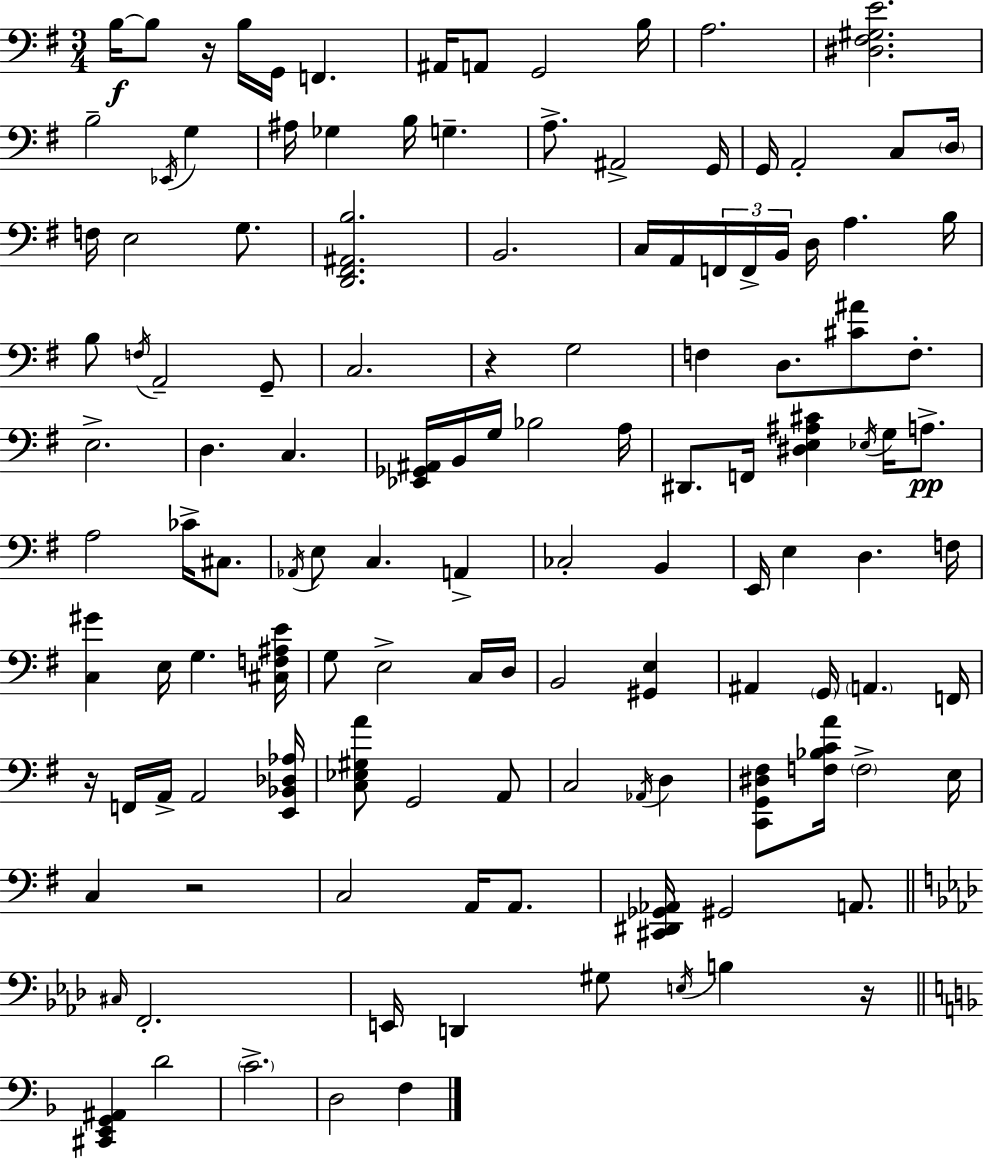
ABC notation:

X:1
T:
M:3/4
L:1/8
K:G clef=bass
!f!B,/2- B, z/2 B,/2 G,,/2 =F,,3 | ^A,,/2 =A,, G,,4 B,/2 | A,6 | [^D,F,^G,E]6 |
!tenuto!B,4 {/_E,,/2} G,2 | ^A,/2 _G,2 B,/2 !tenuto!=G,3 | !accent!A,3/2 !accent!^A,,4 G,,/2 | G,,/2 .A,,4 C, D,/2 |
=F,/2 E,4 G,3/2 | [D,,F,,^A,,B,]6 | B,,6 | C,/2 A,,/2 (3=F,,/2 !accent!=F,,/2 B,,/2 D,/2 A,3 B,/2 |
B, {/=F,/2} !tenuto!A,,4 !tenuto!G,, | C,6 | z2 G,4 | =F,2 D,3/2 [^C^A] .=F,3/2 |
!accent!E,6 | D,3 C,3 | [_E,,_G,,^A,,]/2 B,,/2 =G,/2 _B,4 =A,/2 | ^D,,3/2 =F,,/2 [^D,E,^A,^C]2 {/_E,/2} G,/2 !pp!!accent!=A,3/2 |
A,4 !accent!_C/2 ^C,3/2 | {/_A,,/2} E, C,3 !accent!=A,,2 | ._C,4 B,,2 | E,,/2 E,2 D,3 =F,/2 |
[C,^G]2 E,/2 =G,3 [^C,=F,^A,E]/2 | G, !accent!E,4 C,/2 D,/2 | B,,4 [^G,,E,]2 | ^A,,2 G,,/2 =A,,3 =F,,/2 |
z/2 =F,,/2 !accent!A,,/2 A,,4 [E,,_B,,_D,_A,]/2 | [C,_E,^G,A] =G,,4 A,, | C,4 {/_A,,/2} D,2 | [C,,G,,^D,F,] [=F,_B,CA]/2 !accent!=F,4 E,/2 |
C,2 z4 | C,4 A,,/2 A,,3/2 | [^C,,^D,,_G,,_A,,]/2 ^G,,4 =A,,3/2 ||
K:Ab clef=bass
{^C,/2} .F,,6 | =E,,/2 =D,,2 ^G, {/=E,/2} =B,2 z/2 ||
K:F clef=bass
[^C,,E,,G,,^A,,]2 D4 | !accent!C6 | D,4 F,2 |]